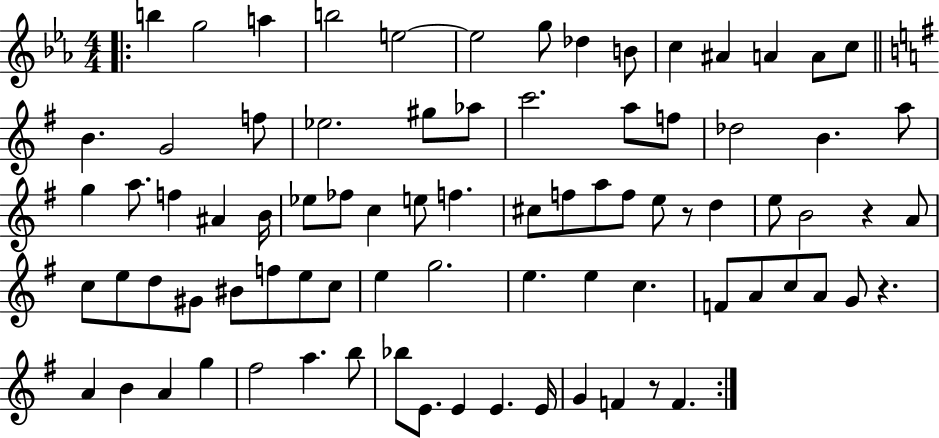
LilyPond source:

{
  \clef treble
  \numericTimeSignature
  \time 4/4
  \key ees \major
  \repeat volta 2 { \bar ".|:" b''4 g''2 a''4 | b''2 e''2~ | e''2 g''8 des''4 b'8 | c''4 ais'4 a'4 a'8 c''8 | \break \bar "||" \break \key g \major b'4. g'2 f''8 | ees''2. gis''8 aes''8 | c'''2. a''8 f''8 | des''2 b'4. a''8 | \break g''4 a''8. f''4 ais'4 b'16 | ees''8 fes''8 c''4 e''8 f''4. | cis''8 f''8 a''8 f''8 e''8 r8 d''4 | e''8 b'2 r4 a'8 | \break c''8 e''8 d''8 gis'8 bis'8 f''8 e''8 c''8 | e''4 g''2. | e''4. e''4 c''4. | f'8 a'8 c''8 a'8 g'8 r4. | \break a'4 b'4 a'4 g''4 | fis''2 a''4. b''8 | bes''8 e'8. e'4 e'4. e'16 | g'4 f'4 r8 f'4. | \break }
}